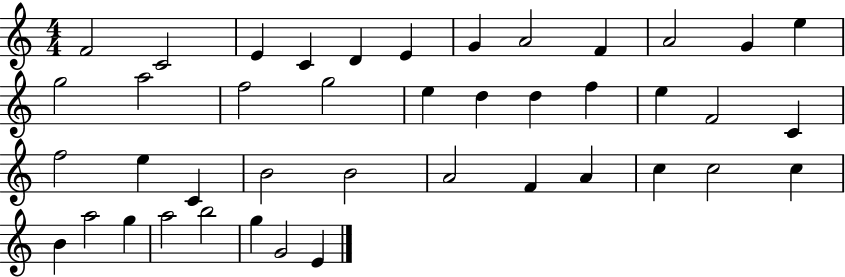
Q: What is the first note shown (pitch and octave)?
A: F4